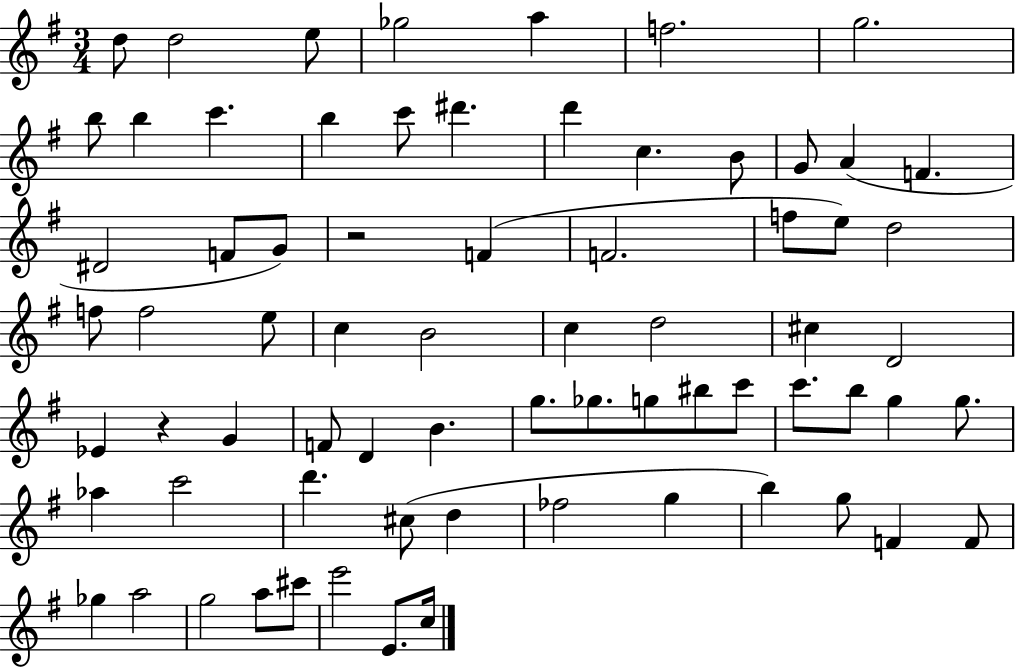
X:1
T:
M:3/4
L:1/8
K:G
d d4 e | _g4 a2 | =f6 | g6 |
b b2 c'3 | b2 c' ^d'3 | d'2 c3 B | G (A2 =F3 |
^D4 =F G) | z4 (=F2 | =F6 | =f e) d4 |
=f =f4 e | c2 B4 | c2 d4 | ^c2 D4 |
_E2 z2 G2 | =F D2 B3 | g3/2 _g3/2 =g ^b c' | c'3/2 b g2 g3/2 |
_a2 c'4 | d'3 (^c d2 | _f4 g2 | b2) g =F2 =F |
_g2 a4 | g4 a ^c' | e'4 E3/2 c/2 |]